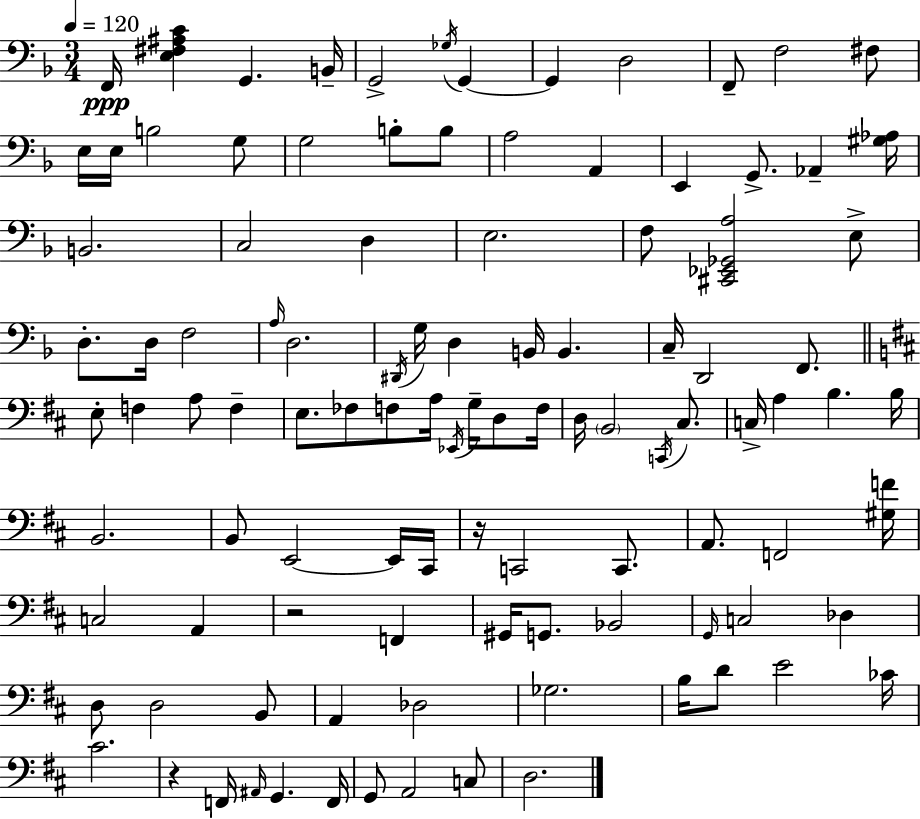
X:1
T:
M:3/4
L:1/8
Q:1/4=120
K:F clef=bass
!ppp!F,,/2 [E,^F,^A,C]2 G,,3 !tenuto!=B,,/2 | !accent!G,,4 {/_G,/2} =G,,2- | G,,2 D,4 | !tenuto!F,, F,4 ^F, |
E,/2 E,/2 =B,4 G, | G,4 .=B, =B, | A,4 A,,2 | E,,2 !accent!G,,3/2 !tenuto!_A,,2 [^G,_A,]/2 |
=B,,6 | C,4 D,2 | E,6 | F, [^C,,_E,,_G,,A,]4 !accent!=E, |
.D,3/2 D,/2 F,4 | {A,/2} D,6 | {/^D,,/2} G,/2 =D,2 =B,,/2 =B,,3 | !tenuto!C,/2 D,,4 F,,3/2 ||
K:D clef=bass
.E, =F,2 A, !tenuto!=F,2 | E,3/2 _F, =F, A,/2 {/_E,,/2} !tenuto!G,/2 D, =F,/2 | D,/2 B,,4 {/=C,,/2} ^C,3/2 | !accent!=C,/2 A,2 B,3 B,/2 |
B,,6 | B,, E,,4- E,,/2 C,,/2 | z/2 =C,,4 =C,,3/2 | A,,3/2 =F,,4 [^G,=F]/2 |
=C,4 A,,2 | z4 =F,,2 | ^G,,/2 =G,,3/2 _B,,4 | {G,,/2} =C,4 _D,2 |
D, D,4 B,, | A,,2 _D,4 | _G,6 | B,/2 D E4 _C/2 |
C6 | z2 =F,,/2 {^A,,/2} G,,3 =F,,/2 | G,, A,,4 =C, | D,6 |]